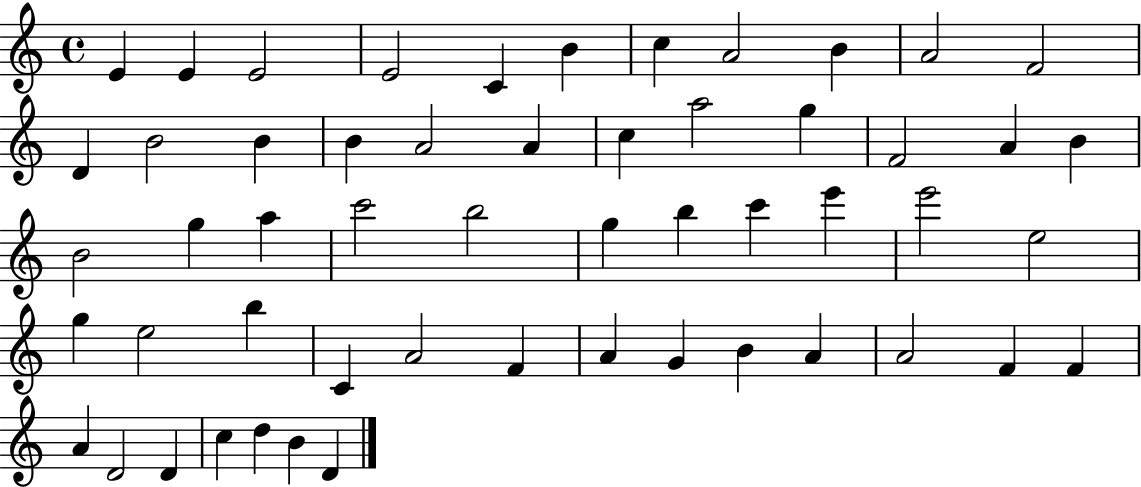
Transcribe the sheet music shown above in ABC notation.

X:1
T:
M:C
L:1/8
K:C
E2 E2 E4 | E4 C2 B2 | c2 A4 B2 | A4 F4 |
D2 B4 B2 | B2 A4 A2 | c2 a4 g2 | F4 A2 B2 |
B4 g2 a2 | c'4 b4 | g2 b2 c'2 e'2 | e'4 e4 |
g2 e4 b2 | C2 A4 F2 | A2 G2 B2 A2 | A4 F2 F2 |
A2 D4 D2 | c2 d2 B2 D2 |]